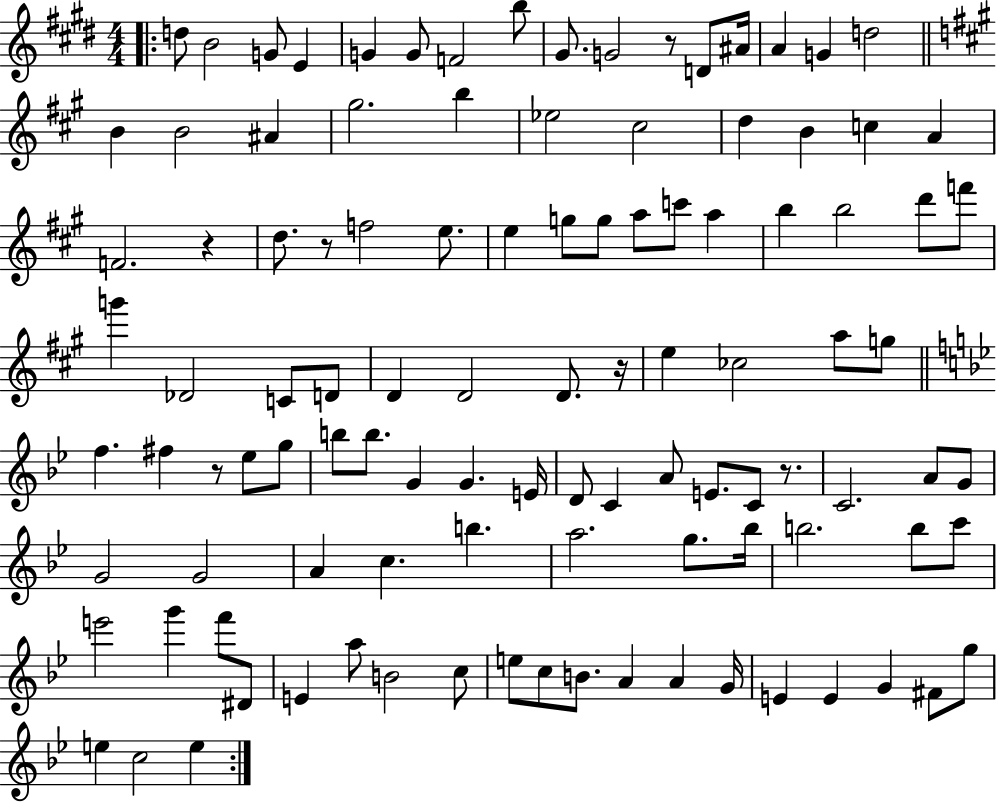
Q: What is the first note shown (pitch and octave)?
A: D5